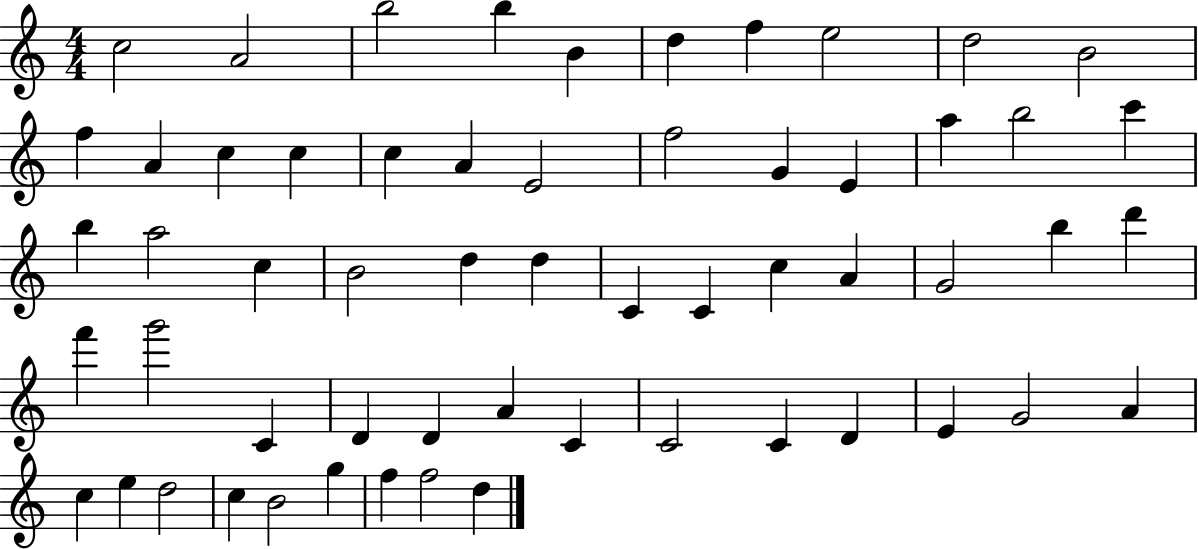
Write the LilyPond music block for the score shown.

{
  \clef treble
  \numericTimeSignature
  \time 4/4
  \key c \major
  c''2 a'2 | b''2 b''4 b'4 | d''4 f''4 e''2 | d''2 b'2 | \break f''4 a'4 c''4 c''4 | c''4 a'4 e'2 | f''2 g'4 e'4 | a''4 b''2 c'''4 | \break b''4 a''2 c''4 | b'2 d''4 d''4 | c'4 c'4 c''4 a'4 | g'2 b''4 d'''4 | \break f'''4 g'''2 c'4 | d'4 d'4 a'4 c'4 | c'2 c'4 d'4 | e'4 g'2 a'4 | \break c''4 e''4 d''2 | c''4 b'2 g''4 | f''4 f''2 d''4 | \bar "|."
}